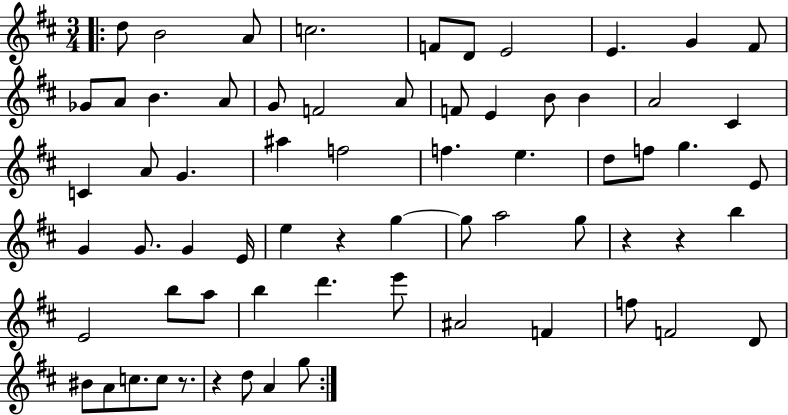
{
  \clef treble
  \numericTimeSignature
  \time 3/4
  \key d \major
  \repeat volta 2 { \bar ".|:" d''8 b'2 a'8 | c''2. | f'8 d'8 e'2 | e'4. g'4 fis'8 | \break ges'8 a'8 b'4. a'8 | g'8 f'2 a'8 | f'8 e'4 b'8 b'4 | a'2 cis'4 | \break c'4 a'8 g'4. | ais''4 f''2 | f''4. e''4. | d''8 f''8 g''4. e'8 | \break g'4 g'8. g'4 e'16 | e''4 r4 g''4~ | g''8 a''2 g''8 | r4 r4 b''4 | \break e'2 b''8 a''8 | b''4 d'''4. e'''8 | ais'2 f'4 | f''8 f'2 d'8 | \break bis'8 a'8 c''8. c''8 r8. | r4 d''8 a'4 g''8 | }
}